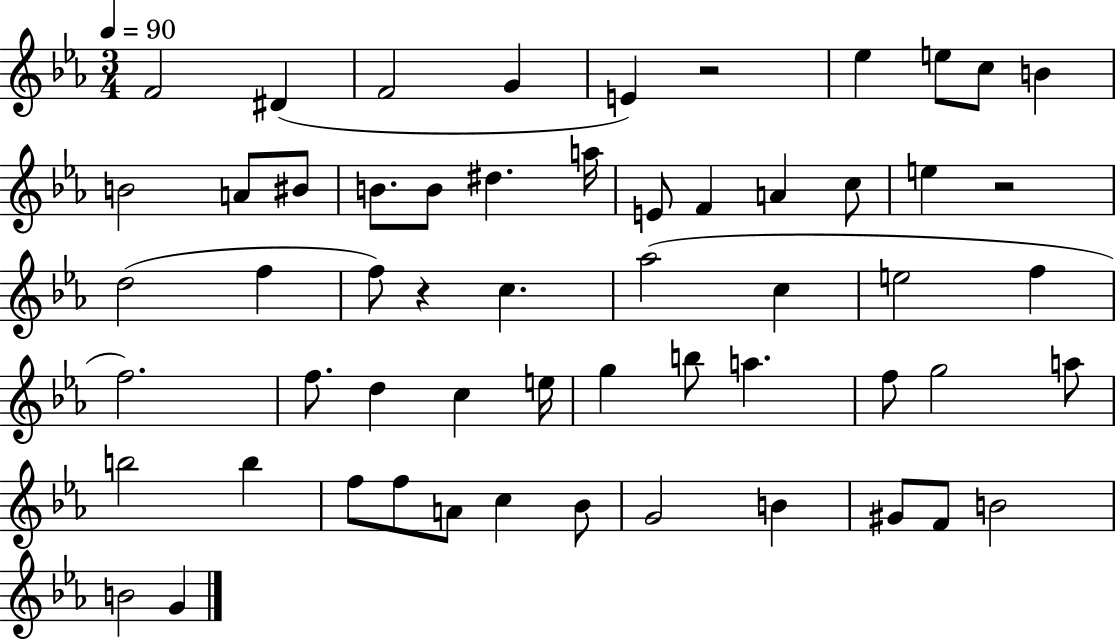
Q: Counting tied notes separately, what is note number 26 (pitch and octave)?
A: Ab5